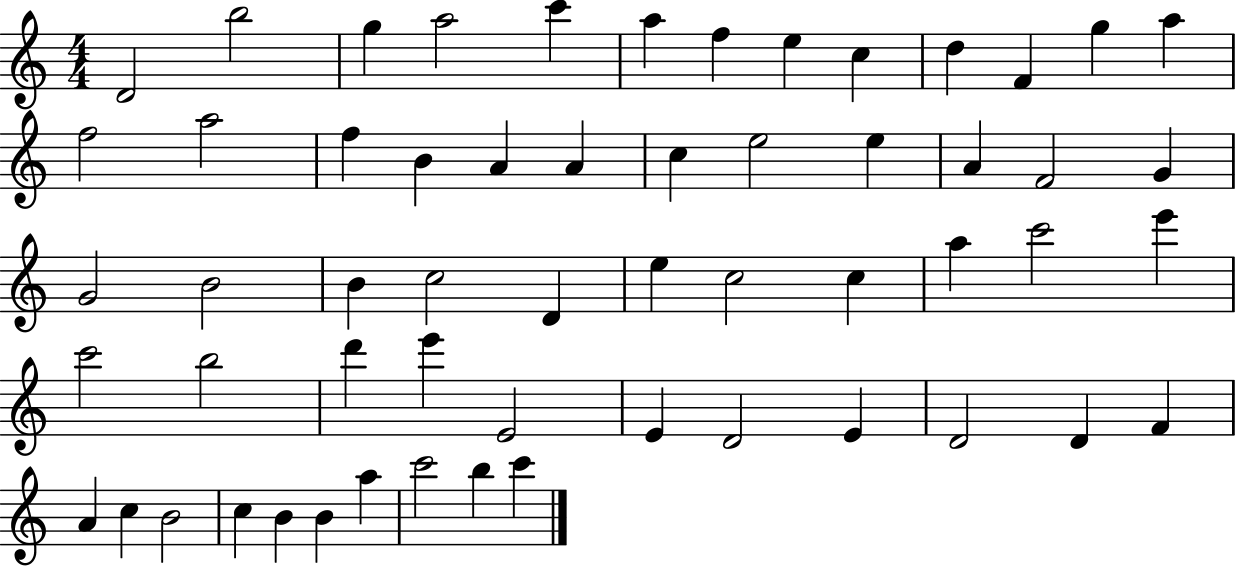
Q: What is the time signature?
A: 4/4